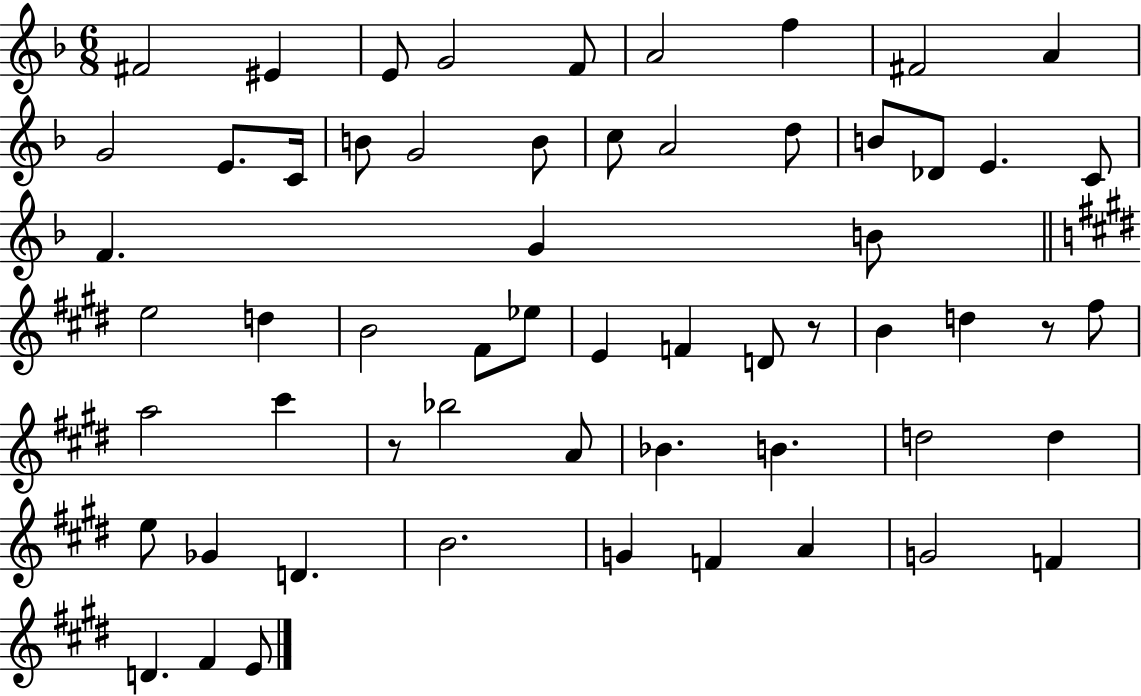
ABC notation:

X:1
T:
M:6/8
L:1/8
K:F
^F4 ^E2 | E G4 F | A4 f2 | ^F4 A2 |
G4 E3/2 C/2 | =B G4 =B | c A4 d | =B _D E3 C |
F3 G2 =B ||
K:E
e4 =d2 | B4 F _e | E2 =F2 =D z | B2 =d2 z f |
a4 c'2 | z _b4 A | _B3 =B3 | =d4 =d2 |
e _G2 =D3 | B6 | =G2 =F2 A2 | =G4 =F2 |
=D3 F2 E |]